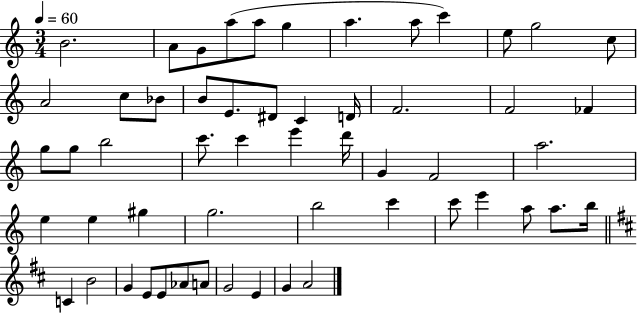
X:1
T:
M:3/4
L:1/8
Q:1/4=60
K:C
B6 | A G (a a g2 | a3 a c'2) | e g4 c |
A4 c _B | B E3/2 ^D C2 =D/2 | F6 | F4 _F2 |
g g b4 | c'3/2 c'2 e'2 d'/2 | G2 F4 | a6 |
e2 e2 ^g2 | g6 | b4 c'2 | c' e'2 a a3/2 b/2 ||
K:D
=C2 B4 | G2 E E _A =A | G4 E2 | G2 A4 |]